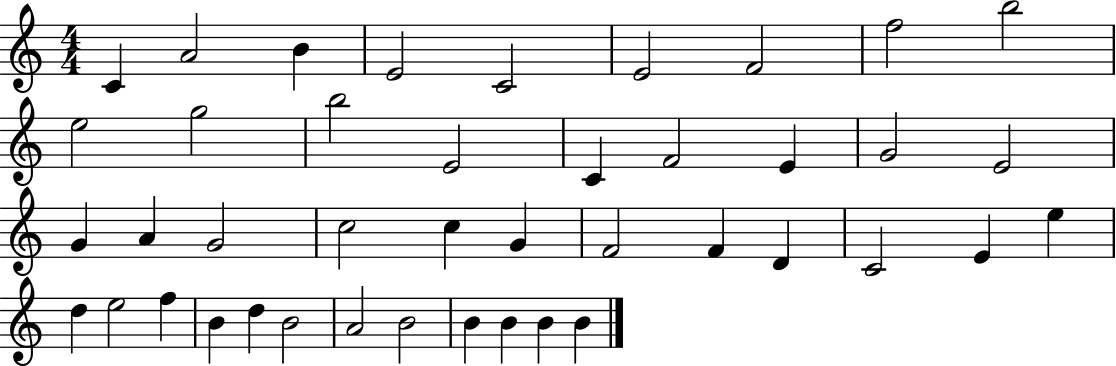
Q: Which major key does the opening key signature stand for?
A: C major